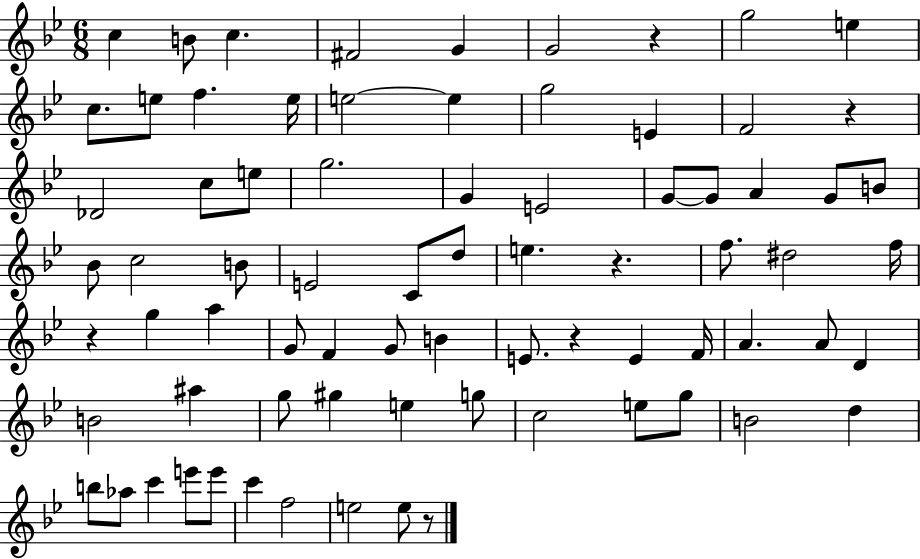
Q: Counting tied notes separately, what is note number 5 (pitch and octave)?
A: G4